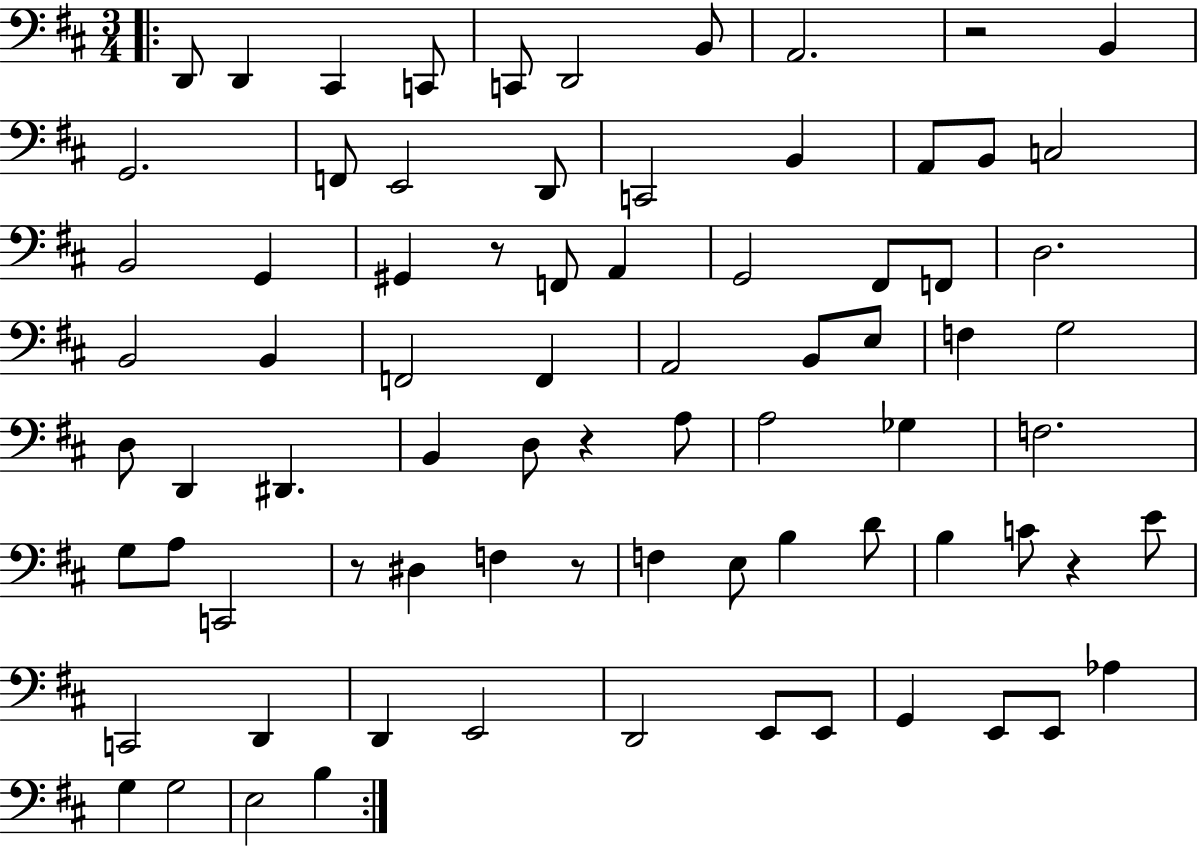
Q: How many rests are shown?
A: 6